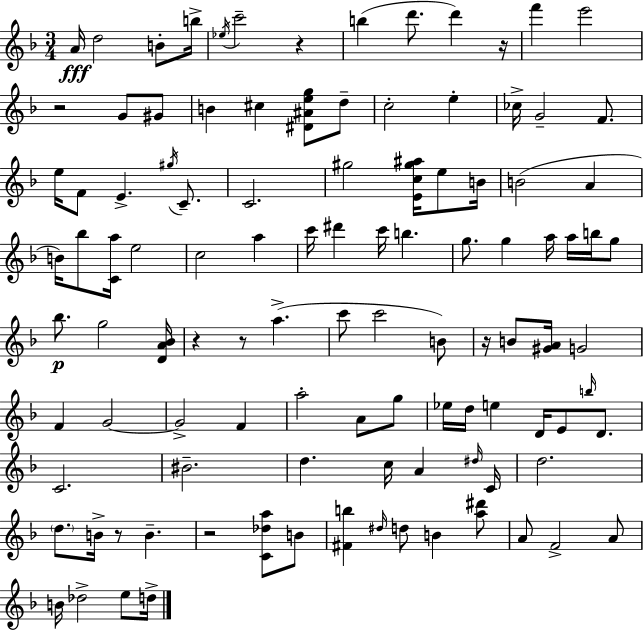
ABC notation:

X:1
T:
M:3/4
L:1/8
K:F
!fff!A/2 d4 .=B !accent!=b/2 | {/_e/2} !tenuto!c'4 z2 | (=b2 d'3/2 d'2) z/2 | f'2 e'4 |
z4 G ^G | =B2 ^c2 [^D^Aeg] !tenuto!=d | .c4 .e2 | !accent!_c/2 !tenuto!G4 F3/2 |
e/2 F !accent!E3 {/^g/2} !tenuto!C3/2 | C6 | ^g4 [Ec^g^a]/2 e =B/2 | (=B4 A2 |
=B/2) _b [Ca]/2 e4 | c4 a2 | c'/2 ^d'2 c'/2 =b3 | g3/2 g2 a/2 a/2 =b/2 g |
!p!b3/2 g4 [DAB]/2 | z2 z (!accent!a3 | c' c'4 =B) | z/2 =B [^GA]/2 =G4 |
F2 G4- | !accent!G4 F2 | .a4 A g | _e/2 d/2 =e2 D/2 =E {=b/2} D3/2 |
C6 | !tenuto!^B6 | d3 c/2 A2 {^d/2} C/2 | d6 |
d3/2 !accent!=B/2 z !tenuto!=B3 | z4 [C_da] =B | [^F=b]2 {^d/2} =d =B2 [a^d'] | A !accent!F4 A |
=B/2 !accent!_d4 e !accent!=d/2 |]